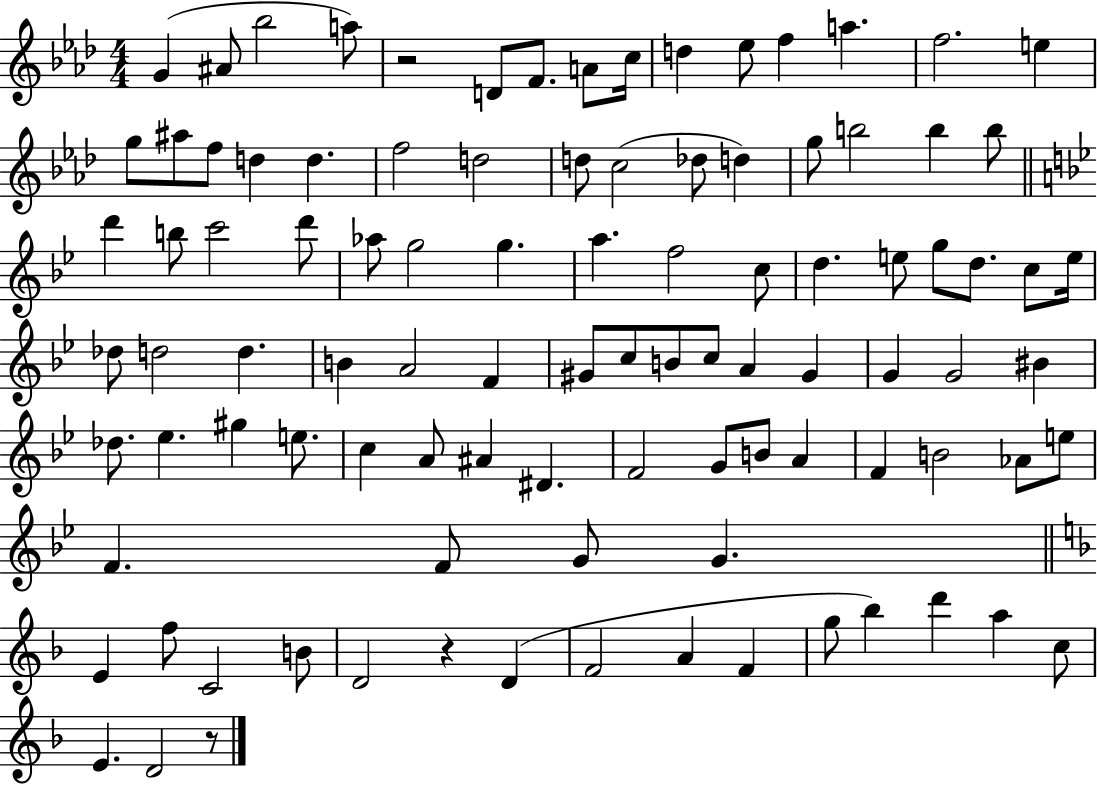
X:1
T:
M:4/4
L:1/8
K:Ab
(G2 ^A b4 =a) | z4 =D F3/2 =A c/2 | =d2 e f2 =a3 | f6 =e2 |
g ^a f =d2 =d3 | f4 =d4 | =d (c4 _d =d2) | g =b4 =b2 =b ||
K:Gm
d'2 =b c'4 d' | _a g4 g3 | a3 f4 c | d3 =e g d3/2 c =e/2 |
_d =d4 =d3 | =B2 A4 F2 | ^G c =B c A2 ^G2 | G2 G4 ^B2 |
_d3/2 e3 ^g2 =e3/2 | c2 A ^A2 ^D3 | F4 G =B A2 | F2 =B4 _A =e |
F3 F G G3 ||
K:F
E2 f C4 =B | D4 z2 (D2 | F4 A2 F2 | g b2) d'2 a2 c |
E3 D4 z |]